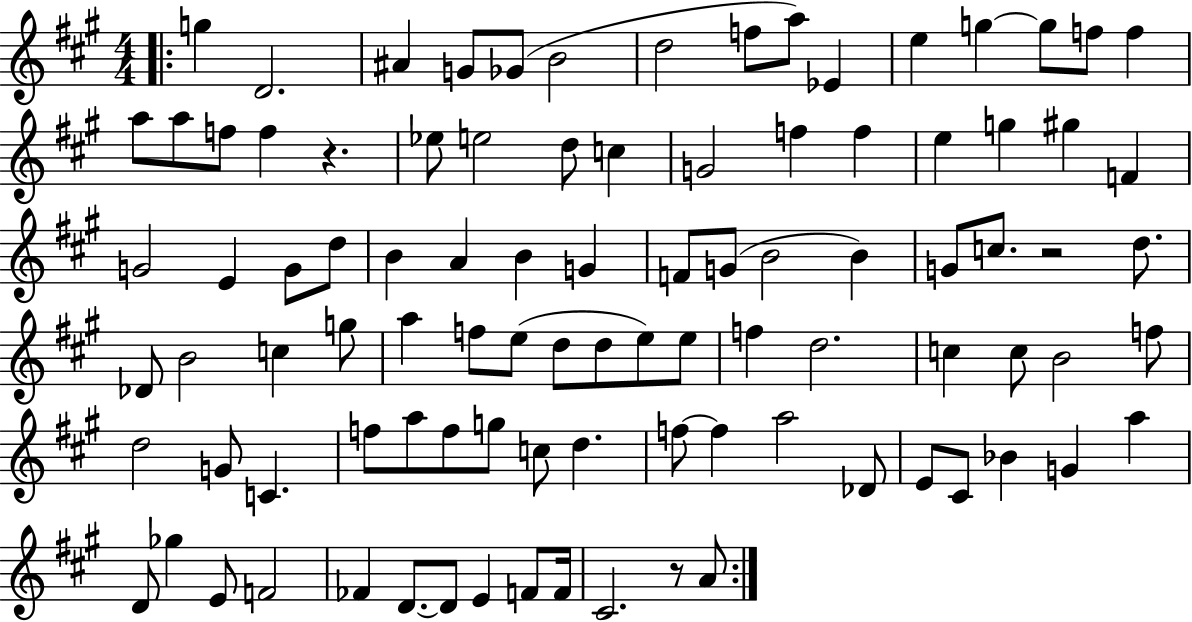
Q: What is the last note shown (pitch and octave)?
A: A4